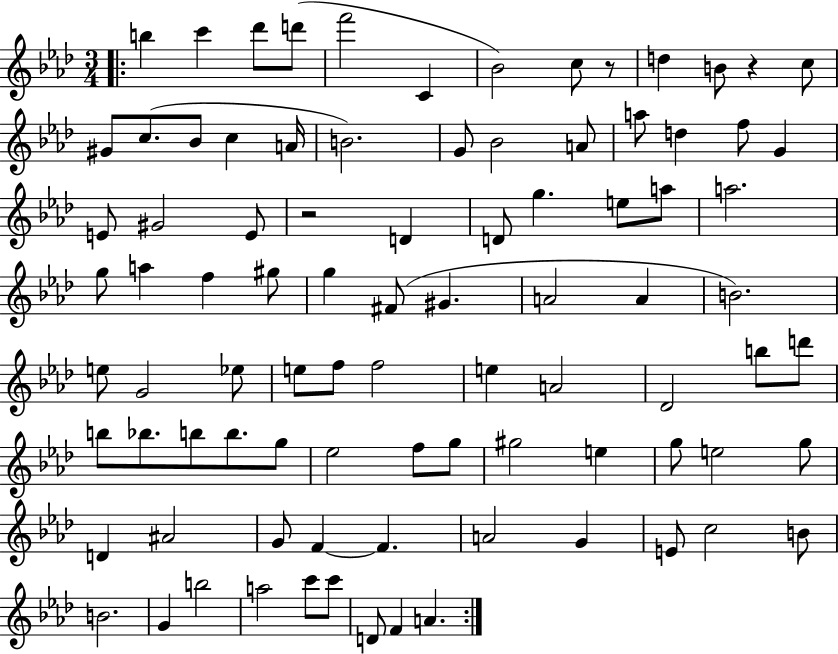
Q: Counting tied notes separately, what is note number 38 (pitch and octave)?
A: G5